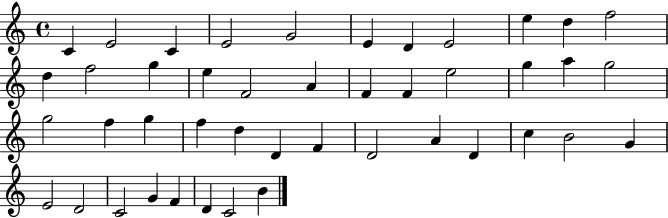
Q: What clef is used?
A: treble